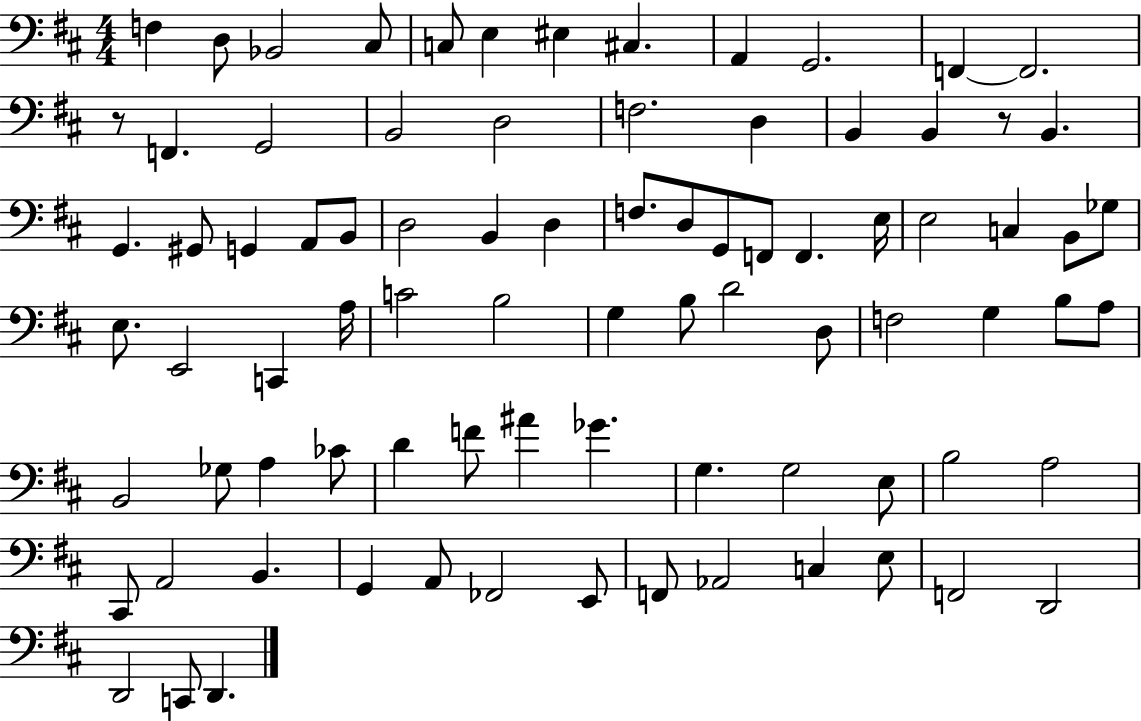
F3/q D3/e Bb2/h C#3/e C3/e E3/q E#3/q C#3/q. A2/q G2/h. F2/q F2/h. R/e F2/q. G2/h B2/h D3/h F3/h. D3/q B2/q B2/q R/e B2/q. G2/q. G#2/e G2/q A2/e B2/e D3/h B2/q D3/q F3/e. D3/e G2/e F2/e F2/q. E3/s E3/h C3/q B2/e Gb3/e E3/e. E2/h C2/q A3/s C4/h B3/h G3/q B3/e D4/h D3/e F3/h G3/q B3/e A3/e B2/h Gb3/e A3/q Cb4/e D4/q F4/e A#4/q Gb4/q. G3/q. G3/h E3/e B3/h A3/h C#2/e A2/h B2/q. G2/q A2/e Fb2/h E2/e F2/e Ab2/h C3/q E3/e F2/h D2/h D2/h C2/e D2/q.